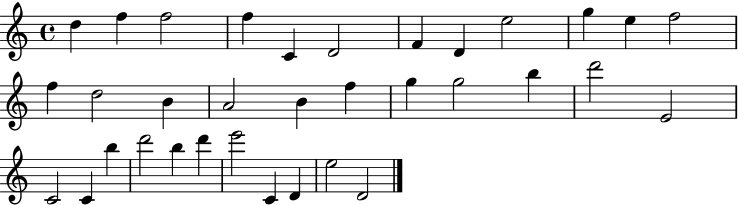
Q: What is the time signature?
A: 4/4